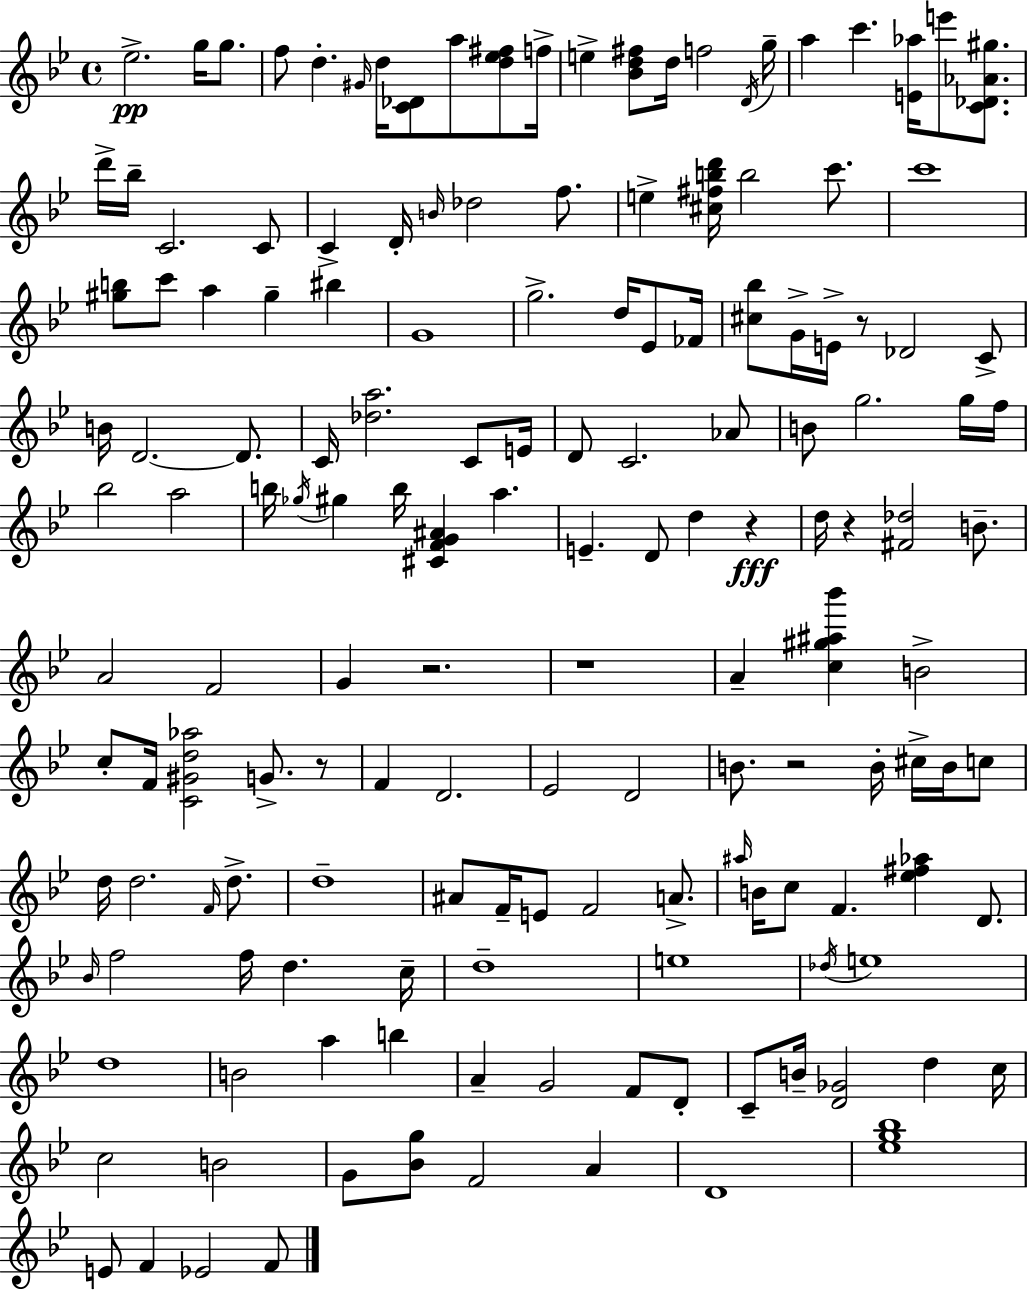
{
  \clef treble
  \time 4/4
  \defaultTimeSignature
  \key g \minor
  ees''2.->\pp g''16 g''8. | f''8 d''4.-. \grace { gis'16 } d''16 <c' des'>8 a''8 <d'' ees'' fis''>8 f''16-> | e''4-> <bes' d'' fis''>8 d''16 f''2 \acciaccatura { d'16 } g''16-- | a''4 c'''4. <e' aes''>16 e'''8 <c' des' aes' gis''>8. | \break d'''16-> bes''16-- c'2. c'8 | c'4-> d'16-. \grace { b'16 } des''2 f''8. | e''4-> <cis'' fis'' b'' d'''>16 b''2 c'''8. | c'''1 | \break <gis'' b''>8 c'''8 a''4 gis''4-- bis''4 | g'1 | g''2.-> d''16 ees'8 fes'16 | <cis'' bes''>8 g'16-> e'16-> r8 des'2 c'8-> | \break b'16 d'2.~ d'8. | c'16 <des'' a''>2. c'8 e'16 | d'8 c'2. aes'8 | b'8 g''2. g''16 f''16 | \break bes''2 a''2 | b''16 \acciaccatura { ges''16 } gis''4 b''16 <cis' f' g' ais'>4 a''4. | e'4.-- d'8 d''4 r4\fff | d''16 r4 <fis' des''>2 b'8.-- | \break a'2 f'2 | g'4 r2. | r1 | a'4-- <c'' gis'' ais'' bes'''>4 b'2-> | \break c''8-. f'16 <c' gis' d'' aes''>2 g'8.-> r8 | f'4 d'2. | ees'2 d'2 | b'8. r2 b'16-. cis''16-> b'16 c''8 | \break d''16 d''2. \grace { f'16 } d''8.-> | d''1-- | ais'8 f'16-- e'8 f'2 a'8.-> | \grace { ais''16 } b'16 c''8 f'4. <ees'' fis'' aes''>4 d'8. | \break \grace { bes'16 } f''2 f''16 d''4. c''16-- | d''1-- | e''1 | \acciaccatura { des''16 } e''1 | \break d''1 | b'2 a''4 b''4 | a'4-- g'2 f'8 d'8-. | c'8-- b'16-- <d' ges'>2 d''4 c''16 | \break c''2 b'2 | g'8 <bes' g''>8 f'2 a'4 | d'1 | <ees'' g'' bes''>1 | \break e'8 f'4 ees'2 f'8 | \bar "|."
}